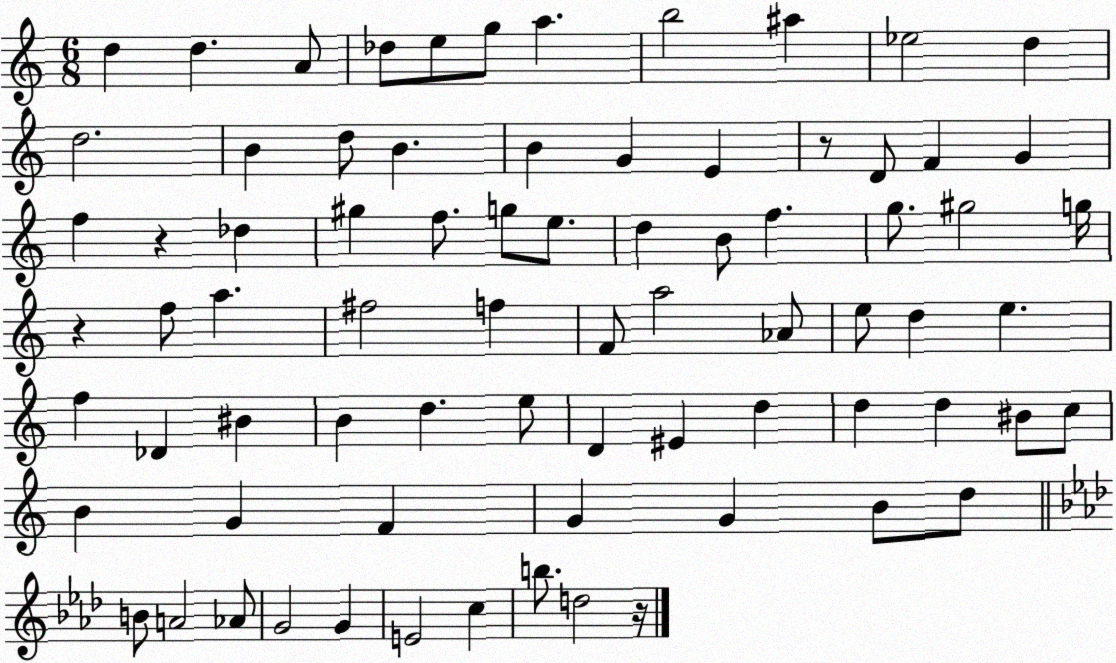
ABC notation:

X:1
T:
M:6/8
L:1/8
K:C
d2 d3 A | _d e g a3 | b4 ^a2 | _e4 d2 |
d6 | B2 d B3 | B2 G2 E2 | z D F2 G2 |
f2 z2 _d2 | ^g2 f3/2 =g e3/2 | d2 B f3 | g3/2 ^g4 =g/2 |
z2 f a3 | ^f4 =f2 | F a4 _A | e d2 e3 |
f2 _D2 ^B2 | B2 d3 e | D2 ^E2 d2 | d2 d2 ^B c |
B2 G2 F2 | G2 G2 B d ||
K:Ab
=B =A4 _A | G4 G2 | =E4 c2 | =b3/2 =d4 z/2 |]